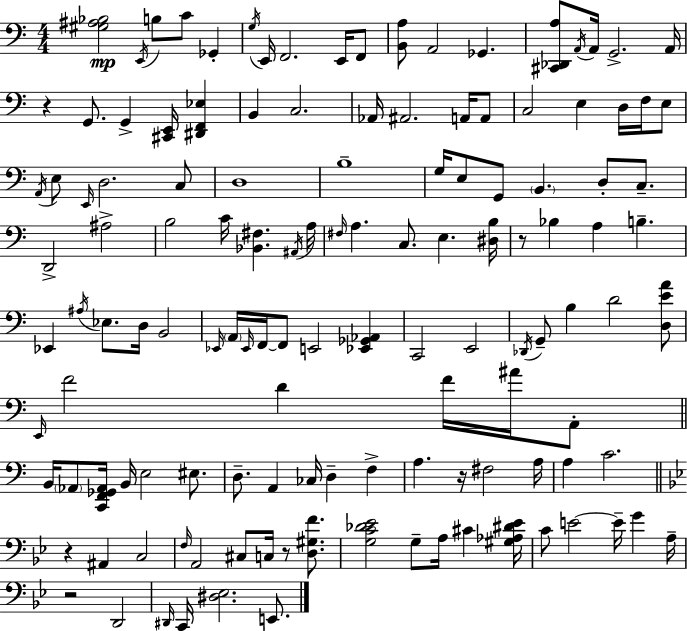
{
  \clef bass
  \numericTimeSignature
  \time 4/4
  \key a \minor
  <gis ais bes>2\mp \acciaccatura { e,16 } b8 c'8 ges,4-. | \acciaccatura { g16 } e,16 f,2. e,16 f,8 | <b, a>8 a,2 ges,4. | <cis, des, a>8 \acciaccatura { a,16 } a,16 g,2.-> a,16 | \break r4 g,8. g,4-> <cis, e,>16 <dis, f, ees>4 | b,4 c2. | aes,16 ais,2. a,16 a,8 | c2 e4 d16 f16 e8 | \break \acciaccatura { a,16 } e8 \grace { e,16 } d2. c8 | d1 | b1-- | g16 e8 g,8 \parenthesize b,4. d8-. c8.-- | \break d,2-> ais2-> | b2 c'16 <bes, fis>4. \acciaccatura { ais,16 } a16 | \grace { fis16 } a4. c8. e4. <dis b>16 | r8 bes4 a4 b4.-- | \break ees,4 \acciaccatura { ais16 } ees8. d16 b,2 | \grace { ees,16 } \parenthesize a,16 \grace { ees,16 } f,16~ f,8 e,2 <ees, ges, aes,>4 | c,2 e,2 | \acciaccatura { des,16 } g,8-- b4 d'2 <d e' a'>8 | \break \grace { e,16 } f'2 d'4 f'16 ais'16 a,8-. | \bar "||" \break \key c \major b,16 \parenthesize aes,8 <c, f, ges, aes,>16 b,16 e2 eis8. | d8.-- a,4 ces16 d4-- f4-> | a4. r16 fis2 a16 | a4 c'2. | \break \bar "||" \break \key g \minor r4 ais,4 c2 | \grace { f16 } a,2 cis8 c16 r8 <d gis f'>8. | <g c' des' ees'>2 g8-- a16 cis'4 <gis aes dis' ees'>16 | c'8 e'2~ e'16-- g'4 a16-- | \break r2 d,2 | \grace { dis,16 } c,16 <dis ees>2. e,8. | \bar "|."
}